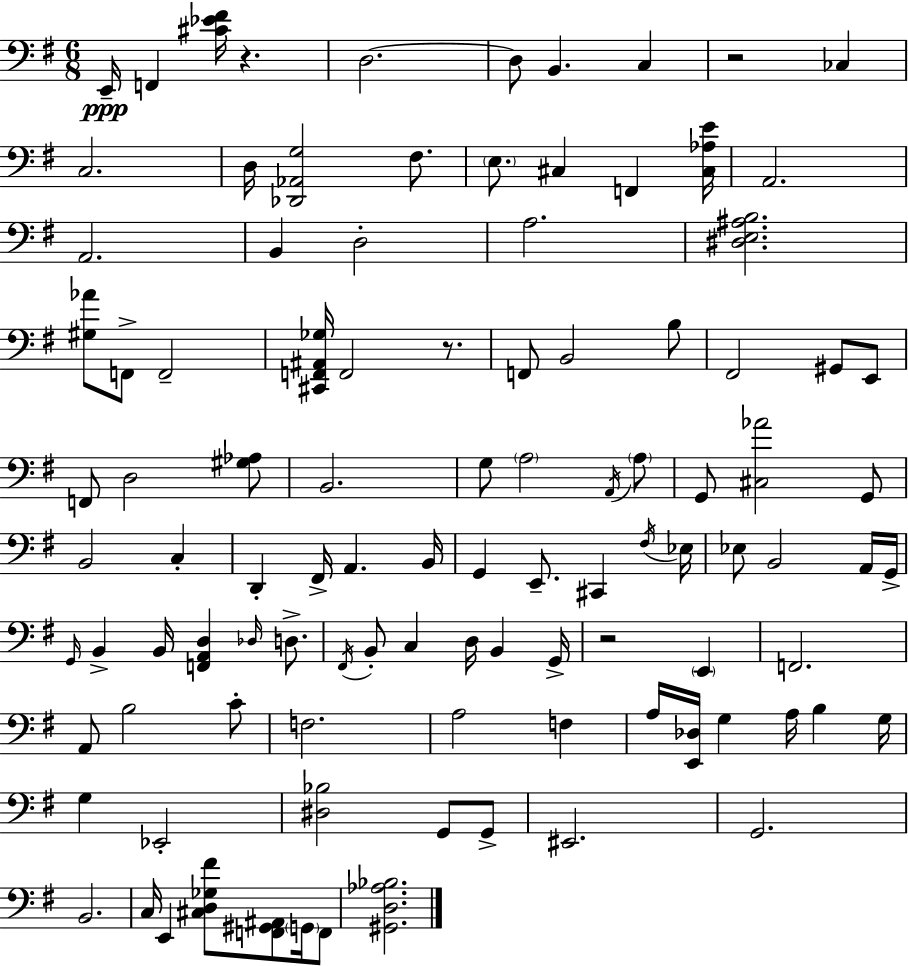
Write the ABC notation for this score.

X:1
T:
M:6/8
L:1/8
K:Em clef=bass
!ppp!!tenuto!E,,/2 =F,,2 [^C_E^F]/2 z3 | D,6- | D, B,,3 C,2 | z4 _C,2 |
C,6 | D,/2 [_D,,_A,,G,]4 F,3/2 | E,3/2 ^C,2 =F,,2 [^C,_A,E]/2 | A,,6 |
A,,6 | B,,2 .D,4 | A,6 | [^D,E,^A,B,]6 |
[^G,_A] !accent!=F,, !tenuto!=F,,4 | [^C,,=F,,^A,,_G,]/2 =F,,4 z3/2 | =F,, B,,4 B, | F,,4 ^G,, E,, |
=F,, D,4 [^G,_A,] | B,,6 | G, A,4 {/A,,/2} A, | G,, [^C,_A]4 G,, |
B,,4 .C,2 | .D,,2 !accent!F,,/2 A,,3 B,,/2 | G,,2 !tenuto!E,,3/2 ^C,,2 {/F,/2} _E,/2 | _E, B,,4 A,,/2 !accent!G,,/2 |
{G,,/2} !accent!B,,2 B,,/2 [=F,,A,,D,]2 {_D,/2} !accent!=D,3/2 | {/F,,/2} .B,, C,2 D,/2 B,,2 !accent!G,,/2 | z4 E,,2 | =F,,6 |
A,, B,4 .C | =F,6 | A,4 =F,2 | A,/2 [E,,_D,]/2 G,2 A,/2 B,2 G,/2 |
G,2 ._E,,4 | [^D,_B,]4 G,, !accent!G,, | ^E,,6 | G,,6 |
B,,6 | C,/2 E,,2 [^C,D,_G,F] [=F,,^G,,^A,,] =G,,/2 =F,, | [^G,,D,_A,_B,]6 |]